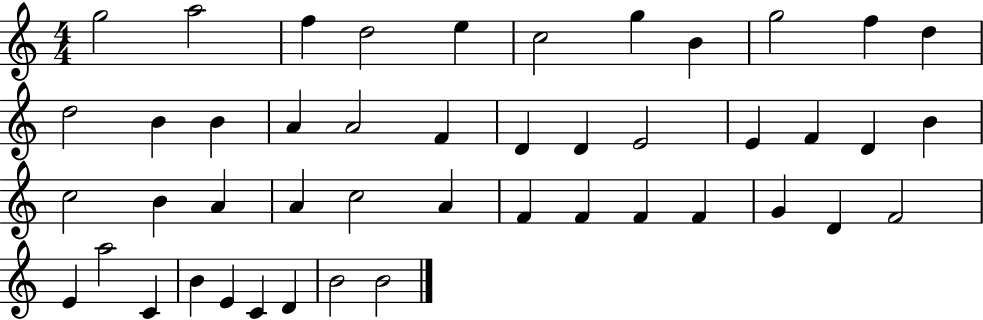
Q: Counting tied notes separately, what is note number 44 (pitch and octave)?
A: D4